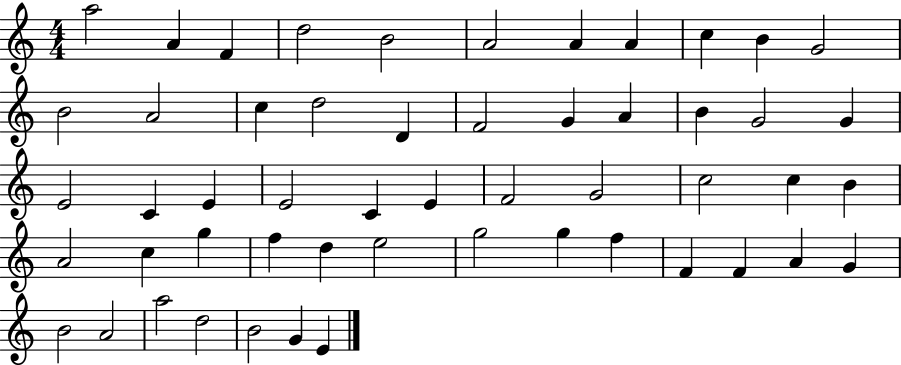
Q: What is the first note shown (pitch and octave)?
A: A5